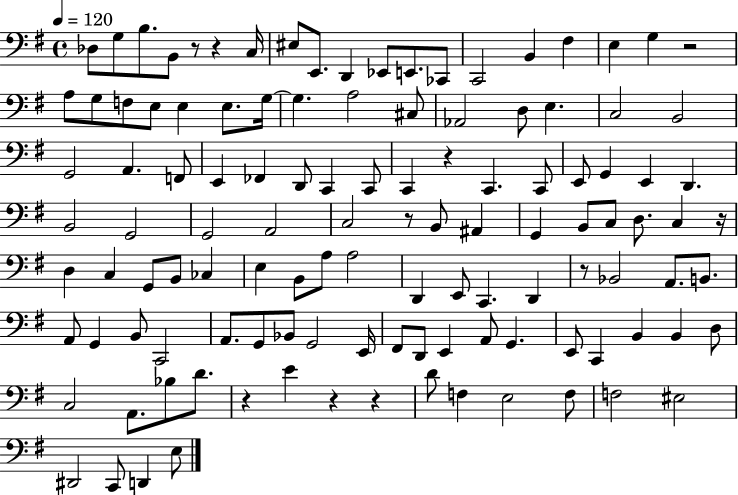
{
  \clef bass
  \time 4/4
  \defaultTimeSignature
  \key g \major
  \tempo 4 = 120
  des8 g8 b8. b,8 r8 r4 c16 | eis8 e,8. d,4 ees,8 e,8. ces,8 | c,2 b,4 fis4 | e4 g4 r2 | \break a8 g8 f8 e8 e4 e8. g16~ | g4. a2 cis8 | aes,2 d8 e4. | c2 b,2 | \break g,2 a,4. f,8 | e,4 fes,4 d,8 c,4 c,8 | c,4 r4 c,4. c,8 | e,8 g,4 e,4 d,4. | \break b,2 g,2 | g,2 a,2 | c2 r8 b,8 ais,4 | g,4 b,8 c8 d8. c4 r16 | \break d4 c4 g,8 b,8 ces4 | e4 b,8 a8 a2 | d,4 e,8 c,4. d,4 | r8 bes,2 a,8. b,8. | \break a,8 g,4 b,8 c,2 | a,8. g,8 bes,8 g,2 e,16 | fis,8 d,8 e,4 a,8 g,4. | e,8 c,4 b,4 b,4 d8 | \break c2 a,8. bes8 d'8. | r4 e'4 r4 r4 | d'8 f4 e2 f8 | f2 eis2 | \break dis,2 c,8 d,4 e8 | \bar "|."
}